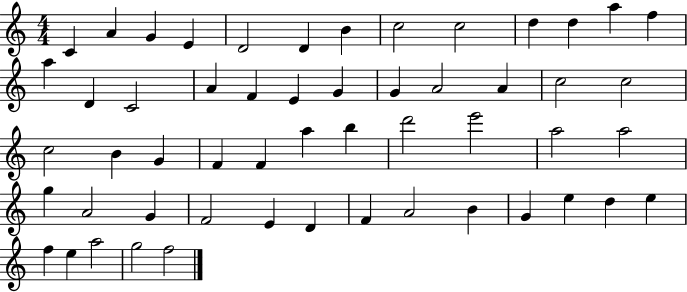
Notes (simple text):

C4/q A4/q G4/q E4/q D4/h D4/q B4/q C5/h C5/h D5/q D5/q A5/q F5/q A5/q D4/q C4/h A4/q F4/q E4/q G4/q G4/q A4/h A4/q C5/h C5/h C5/h B4/q G4/q F4/q F4/q A5/q B5/q D6/h E6/h A5/h A5/h G5/q A4/h G4/q F4/h E4/q D4/q F4/q A4/h B4/q G4/q E5/q D5/q E5/q F5/q E5/q A5/h G5/h F5/h